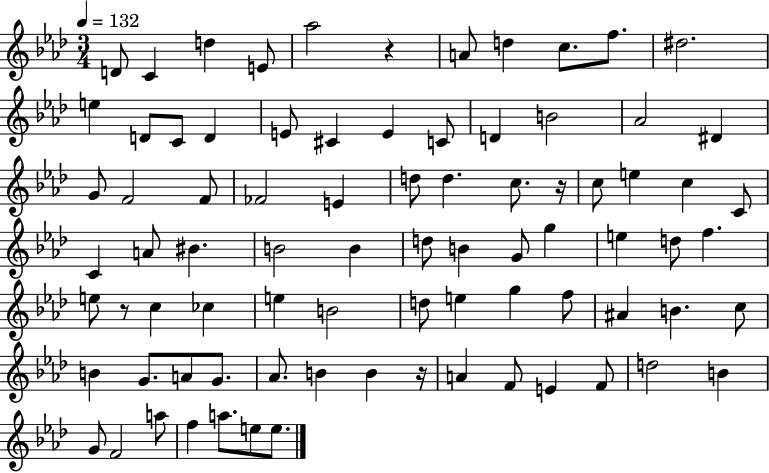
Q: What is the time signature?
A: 3/4